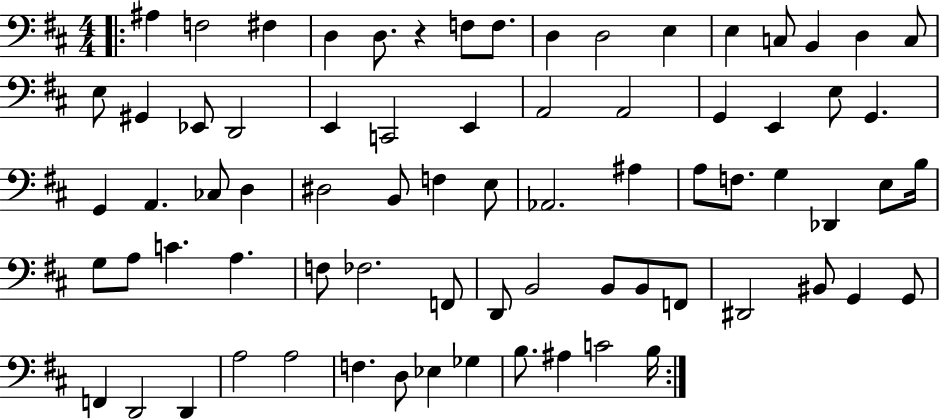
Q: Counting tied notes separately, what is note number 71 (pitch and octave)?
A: A#3